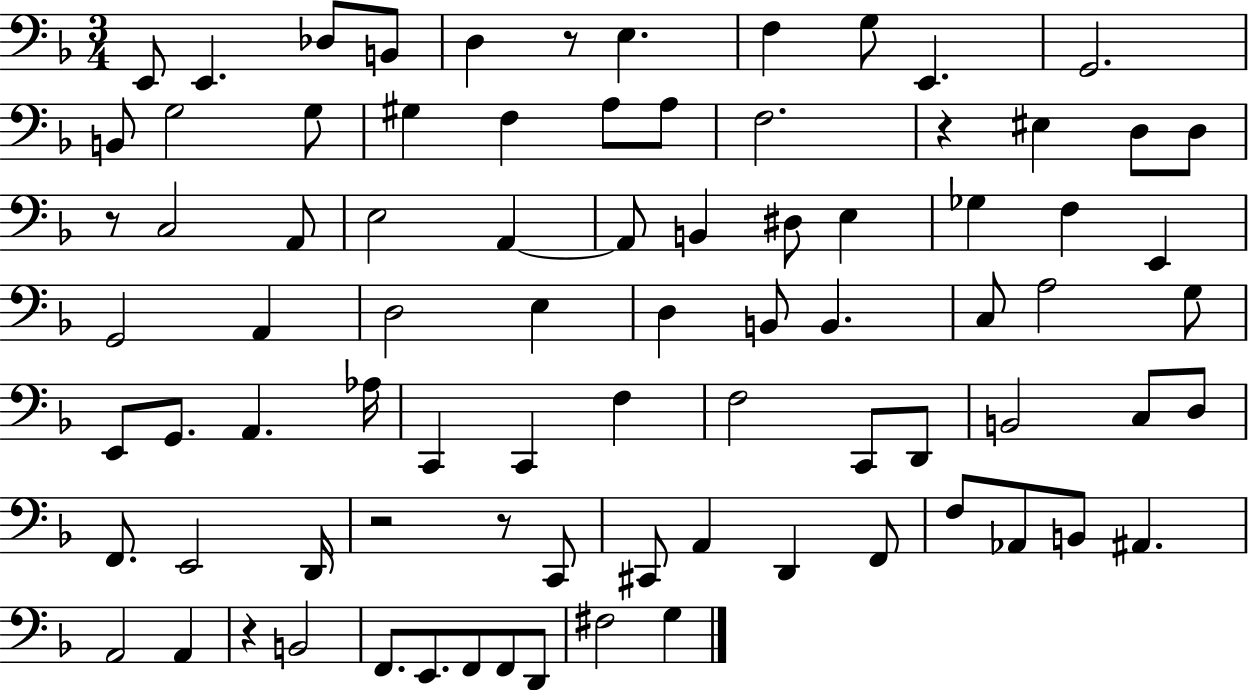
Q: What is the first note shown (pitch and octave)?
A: E2